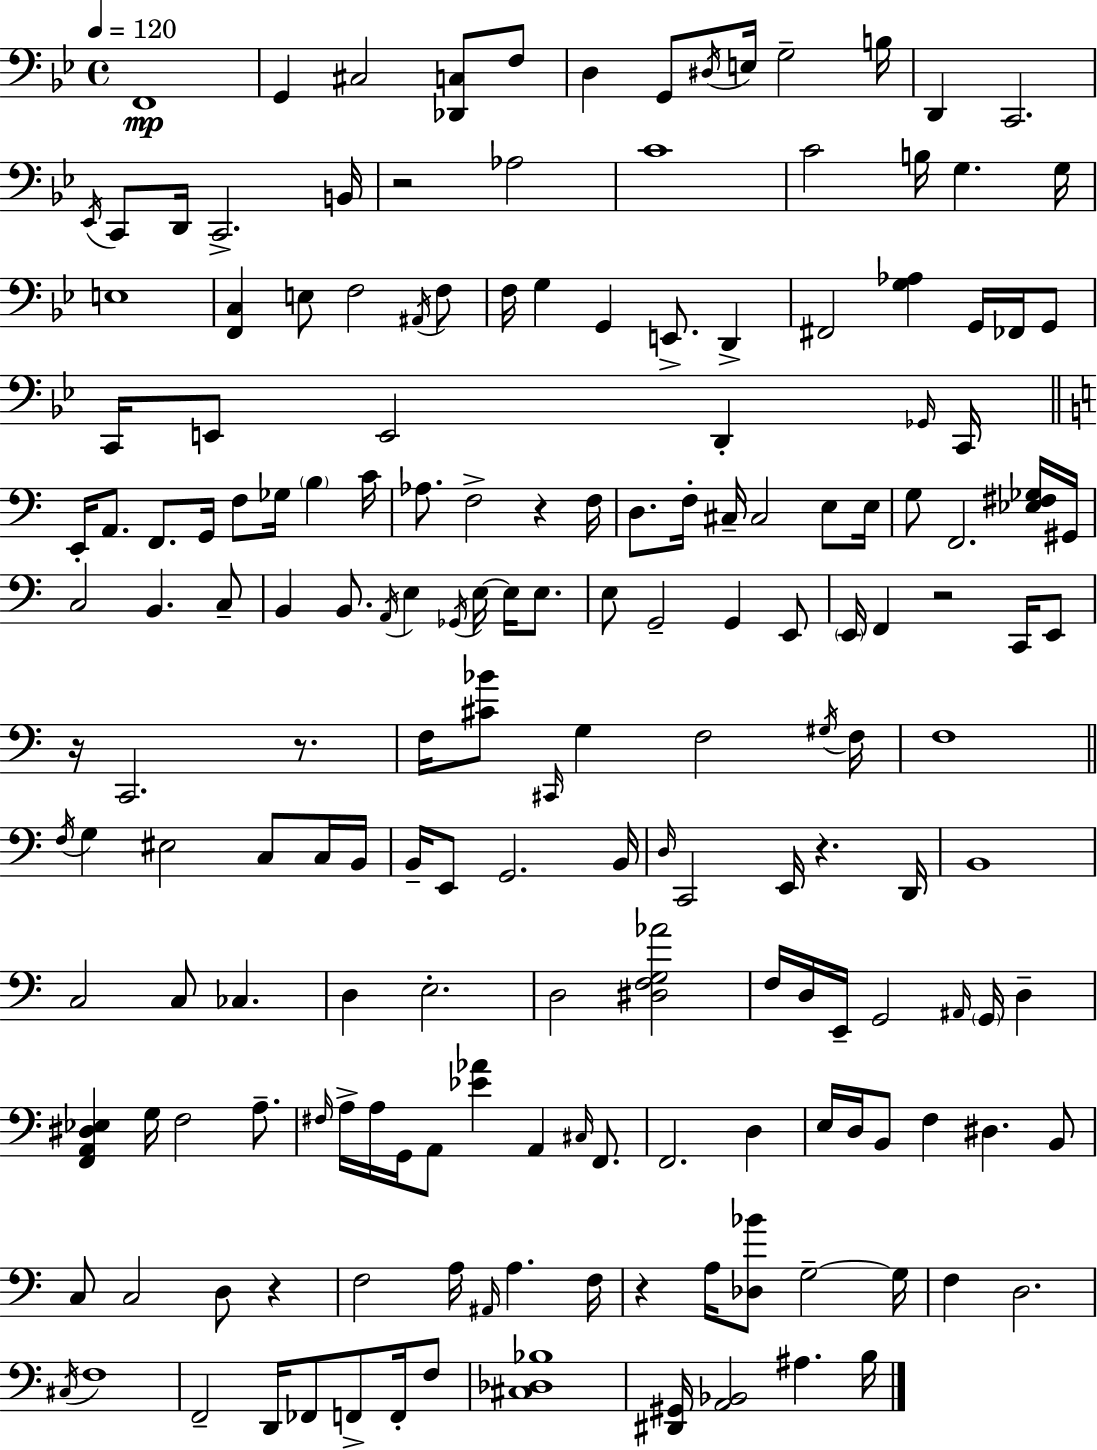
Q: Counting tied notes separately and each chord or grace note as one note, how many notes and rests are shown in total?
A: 180